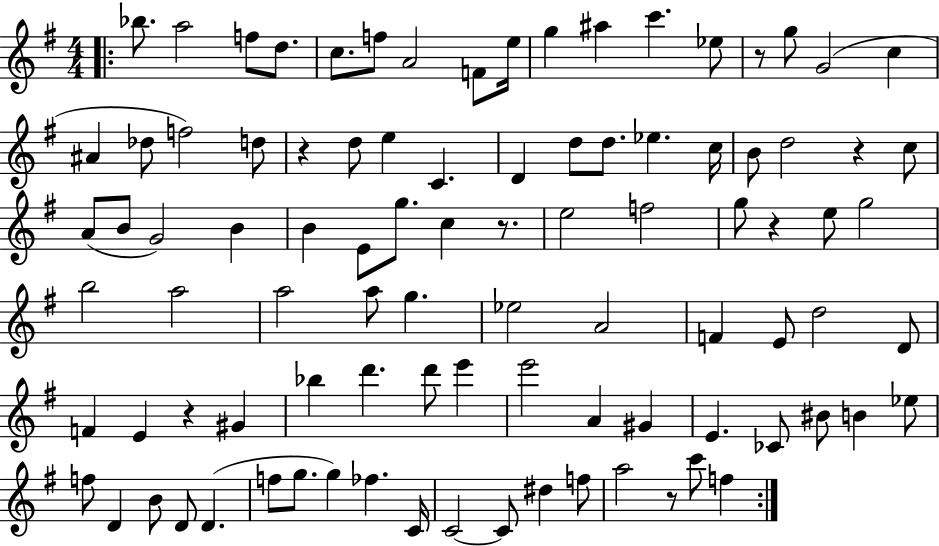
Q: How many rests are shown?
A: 7